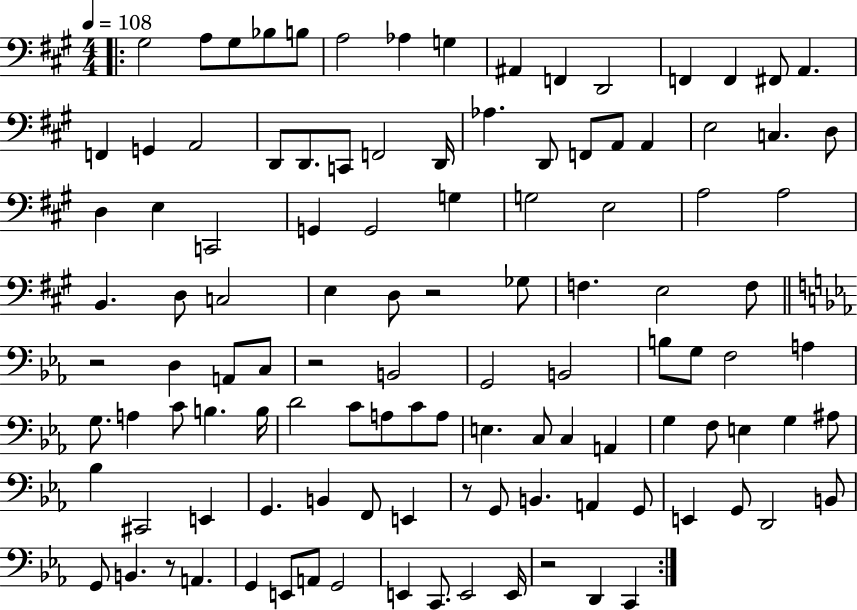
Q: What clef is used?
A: bass